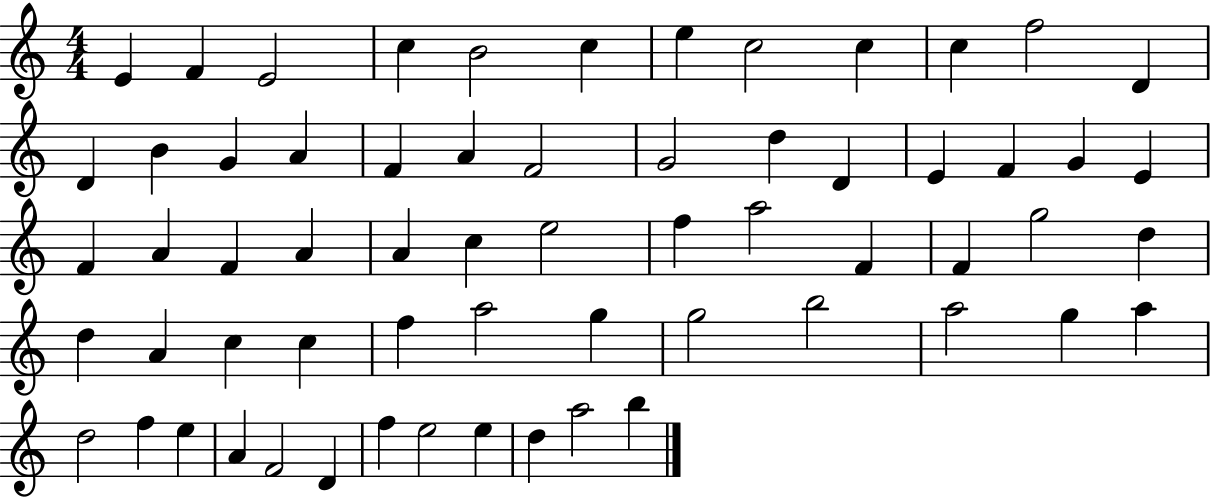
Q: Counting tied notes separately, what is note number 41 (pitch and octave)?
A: A4